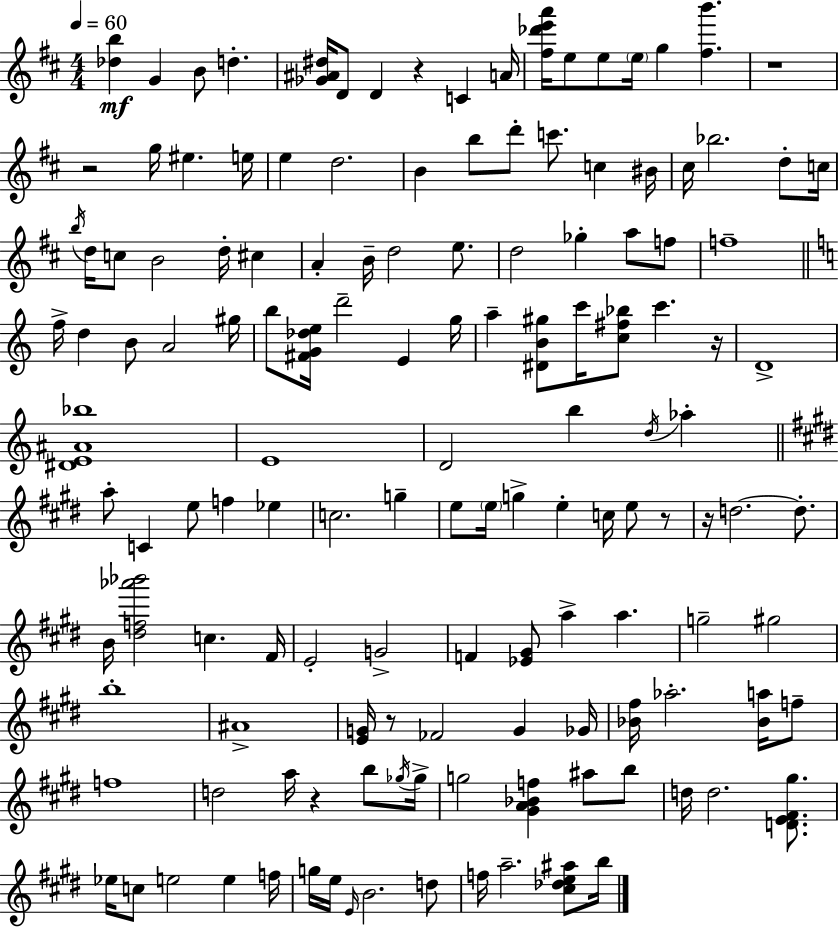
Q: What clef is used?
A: treble